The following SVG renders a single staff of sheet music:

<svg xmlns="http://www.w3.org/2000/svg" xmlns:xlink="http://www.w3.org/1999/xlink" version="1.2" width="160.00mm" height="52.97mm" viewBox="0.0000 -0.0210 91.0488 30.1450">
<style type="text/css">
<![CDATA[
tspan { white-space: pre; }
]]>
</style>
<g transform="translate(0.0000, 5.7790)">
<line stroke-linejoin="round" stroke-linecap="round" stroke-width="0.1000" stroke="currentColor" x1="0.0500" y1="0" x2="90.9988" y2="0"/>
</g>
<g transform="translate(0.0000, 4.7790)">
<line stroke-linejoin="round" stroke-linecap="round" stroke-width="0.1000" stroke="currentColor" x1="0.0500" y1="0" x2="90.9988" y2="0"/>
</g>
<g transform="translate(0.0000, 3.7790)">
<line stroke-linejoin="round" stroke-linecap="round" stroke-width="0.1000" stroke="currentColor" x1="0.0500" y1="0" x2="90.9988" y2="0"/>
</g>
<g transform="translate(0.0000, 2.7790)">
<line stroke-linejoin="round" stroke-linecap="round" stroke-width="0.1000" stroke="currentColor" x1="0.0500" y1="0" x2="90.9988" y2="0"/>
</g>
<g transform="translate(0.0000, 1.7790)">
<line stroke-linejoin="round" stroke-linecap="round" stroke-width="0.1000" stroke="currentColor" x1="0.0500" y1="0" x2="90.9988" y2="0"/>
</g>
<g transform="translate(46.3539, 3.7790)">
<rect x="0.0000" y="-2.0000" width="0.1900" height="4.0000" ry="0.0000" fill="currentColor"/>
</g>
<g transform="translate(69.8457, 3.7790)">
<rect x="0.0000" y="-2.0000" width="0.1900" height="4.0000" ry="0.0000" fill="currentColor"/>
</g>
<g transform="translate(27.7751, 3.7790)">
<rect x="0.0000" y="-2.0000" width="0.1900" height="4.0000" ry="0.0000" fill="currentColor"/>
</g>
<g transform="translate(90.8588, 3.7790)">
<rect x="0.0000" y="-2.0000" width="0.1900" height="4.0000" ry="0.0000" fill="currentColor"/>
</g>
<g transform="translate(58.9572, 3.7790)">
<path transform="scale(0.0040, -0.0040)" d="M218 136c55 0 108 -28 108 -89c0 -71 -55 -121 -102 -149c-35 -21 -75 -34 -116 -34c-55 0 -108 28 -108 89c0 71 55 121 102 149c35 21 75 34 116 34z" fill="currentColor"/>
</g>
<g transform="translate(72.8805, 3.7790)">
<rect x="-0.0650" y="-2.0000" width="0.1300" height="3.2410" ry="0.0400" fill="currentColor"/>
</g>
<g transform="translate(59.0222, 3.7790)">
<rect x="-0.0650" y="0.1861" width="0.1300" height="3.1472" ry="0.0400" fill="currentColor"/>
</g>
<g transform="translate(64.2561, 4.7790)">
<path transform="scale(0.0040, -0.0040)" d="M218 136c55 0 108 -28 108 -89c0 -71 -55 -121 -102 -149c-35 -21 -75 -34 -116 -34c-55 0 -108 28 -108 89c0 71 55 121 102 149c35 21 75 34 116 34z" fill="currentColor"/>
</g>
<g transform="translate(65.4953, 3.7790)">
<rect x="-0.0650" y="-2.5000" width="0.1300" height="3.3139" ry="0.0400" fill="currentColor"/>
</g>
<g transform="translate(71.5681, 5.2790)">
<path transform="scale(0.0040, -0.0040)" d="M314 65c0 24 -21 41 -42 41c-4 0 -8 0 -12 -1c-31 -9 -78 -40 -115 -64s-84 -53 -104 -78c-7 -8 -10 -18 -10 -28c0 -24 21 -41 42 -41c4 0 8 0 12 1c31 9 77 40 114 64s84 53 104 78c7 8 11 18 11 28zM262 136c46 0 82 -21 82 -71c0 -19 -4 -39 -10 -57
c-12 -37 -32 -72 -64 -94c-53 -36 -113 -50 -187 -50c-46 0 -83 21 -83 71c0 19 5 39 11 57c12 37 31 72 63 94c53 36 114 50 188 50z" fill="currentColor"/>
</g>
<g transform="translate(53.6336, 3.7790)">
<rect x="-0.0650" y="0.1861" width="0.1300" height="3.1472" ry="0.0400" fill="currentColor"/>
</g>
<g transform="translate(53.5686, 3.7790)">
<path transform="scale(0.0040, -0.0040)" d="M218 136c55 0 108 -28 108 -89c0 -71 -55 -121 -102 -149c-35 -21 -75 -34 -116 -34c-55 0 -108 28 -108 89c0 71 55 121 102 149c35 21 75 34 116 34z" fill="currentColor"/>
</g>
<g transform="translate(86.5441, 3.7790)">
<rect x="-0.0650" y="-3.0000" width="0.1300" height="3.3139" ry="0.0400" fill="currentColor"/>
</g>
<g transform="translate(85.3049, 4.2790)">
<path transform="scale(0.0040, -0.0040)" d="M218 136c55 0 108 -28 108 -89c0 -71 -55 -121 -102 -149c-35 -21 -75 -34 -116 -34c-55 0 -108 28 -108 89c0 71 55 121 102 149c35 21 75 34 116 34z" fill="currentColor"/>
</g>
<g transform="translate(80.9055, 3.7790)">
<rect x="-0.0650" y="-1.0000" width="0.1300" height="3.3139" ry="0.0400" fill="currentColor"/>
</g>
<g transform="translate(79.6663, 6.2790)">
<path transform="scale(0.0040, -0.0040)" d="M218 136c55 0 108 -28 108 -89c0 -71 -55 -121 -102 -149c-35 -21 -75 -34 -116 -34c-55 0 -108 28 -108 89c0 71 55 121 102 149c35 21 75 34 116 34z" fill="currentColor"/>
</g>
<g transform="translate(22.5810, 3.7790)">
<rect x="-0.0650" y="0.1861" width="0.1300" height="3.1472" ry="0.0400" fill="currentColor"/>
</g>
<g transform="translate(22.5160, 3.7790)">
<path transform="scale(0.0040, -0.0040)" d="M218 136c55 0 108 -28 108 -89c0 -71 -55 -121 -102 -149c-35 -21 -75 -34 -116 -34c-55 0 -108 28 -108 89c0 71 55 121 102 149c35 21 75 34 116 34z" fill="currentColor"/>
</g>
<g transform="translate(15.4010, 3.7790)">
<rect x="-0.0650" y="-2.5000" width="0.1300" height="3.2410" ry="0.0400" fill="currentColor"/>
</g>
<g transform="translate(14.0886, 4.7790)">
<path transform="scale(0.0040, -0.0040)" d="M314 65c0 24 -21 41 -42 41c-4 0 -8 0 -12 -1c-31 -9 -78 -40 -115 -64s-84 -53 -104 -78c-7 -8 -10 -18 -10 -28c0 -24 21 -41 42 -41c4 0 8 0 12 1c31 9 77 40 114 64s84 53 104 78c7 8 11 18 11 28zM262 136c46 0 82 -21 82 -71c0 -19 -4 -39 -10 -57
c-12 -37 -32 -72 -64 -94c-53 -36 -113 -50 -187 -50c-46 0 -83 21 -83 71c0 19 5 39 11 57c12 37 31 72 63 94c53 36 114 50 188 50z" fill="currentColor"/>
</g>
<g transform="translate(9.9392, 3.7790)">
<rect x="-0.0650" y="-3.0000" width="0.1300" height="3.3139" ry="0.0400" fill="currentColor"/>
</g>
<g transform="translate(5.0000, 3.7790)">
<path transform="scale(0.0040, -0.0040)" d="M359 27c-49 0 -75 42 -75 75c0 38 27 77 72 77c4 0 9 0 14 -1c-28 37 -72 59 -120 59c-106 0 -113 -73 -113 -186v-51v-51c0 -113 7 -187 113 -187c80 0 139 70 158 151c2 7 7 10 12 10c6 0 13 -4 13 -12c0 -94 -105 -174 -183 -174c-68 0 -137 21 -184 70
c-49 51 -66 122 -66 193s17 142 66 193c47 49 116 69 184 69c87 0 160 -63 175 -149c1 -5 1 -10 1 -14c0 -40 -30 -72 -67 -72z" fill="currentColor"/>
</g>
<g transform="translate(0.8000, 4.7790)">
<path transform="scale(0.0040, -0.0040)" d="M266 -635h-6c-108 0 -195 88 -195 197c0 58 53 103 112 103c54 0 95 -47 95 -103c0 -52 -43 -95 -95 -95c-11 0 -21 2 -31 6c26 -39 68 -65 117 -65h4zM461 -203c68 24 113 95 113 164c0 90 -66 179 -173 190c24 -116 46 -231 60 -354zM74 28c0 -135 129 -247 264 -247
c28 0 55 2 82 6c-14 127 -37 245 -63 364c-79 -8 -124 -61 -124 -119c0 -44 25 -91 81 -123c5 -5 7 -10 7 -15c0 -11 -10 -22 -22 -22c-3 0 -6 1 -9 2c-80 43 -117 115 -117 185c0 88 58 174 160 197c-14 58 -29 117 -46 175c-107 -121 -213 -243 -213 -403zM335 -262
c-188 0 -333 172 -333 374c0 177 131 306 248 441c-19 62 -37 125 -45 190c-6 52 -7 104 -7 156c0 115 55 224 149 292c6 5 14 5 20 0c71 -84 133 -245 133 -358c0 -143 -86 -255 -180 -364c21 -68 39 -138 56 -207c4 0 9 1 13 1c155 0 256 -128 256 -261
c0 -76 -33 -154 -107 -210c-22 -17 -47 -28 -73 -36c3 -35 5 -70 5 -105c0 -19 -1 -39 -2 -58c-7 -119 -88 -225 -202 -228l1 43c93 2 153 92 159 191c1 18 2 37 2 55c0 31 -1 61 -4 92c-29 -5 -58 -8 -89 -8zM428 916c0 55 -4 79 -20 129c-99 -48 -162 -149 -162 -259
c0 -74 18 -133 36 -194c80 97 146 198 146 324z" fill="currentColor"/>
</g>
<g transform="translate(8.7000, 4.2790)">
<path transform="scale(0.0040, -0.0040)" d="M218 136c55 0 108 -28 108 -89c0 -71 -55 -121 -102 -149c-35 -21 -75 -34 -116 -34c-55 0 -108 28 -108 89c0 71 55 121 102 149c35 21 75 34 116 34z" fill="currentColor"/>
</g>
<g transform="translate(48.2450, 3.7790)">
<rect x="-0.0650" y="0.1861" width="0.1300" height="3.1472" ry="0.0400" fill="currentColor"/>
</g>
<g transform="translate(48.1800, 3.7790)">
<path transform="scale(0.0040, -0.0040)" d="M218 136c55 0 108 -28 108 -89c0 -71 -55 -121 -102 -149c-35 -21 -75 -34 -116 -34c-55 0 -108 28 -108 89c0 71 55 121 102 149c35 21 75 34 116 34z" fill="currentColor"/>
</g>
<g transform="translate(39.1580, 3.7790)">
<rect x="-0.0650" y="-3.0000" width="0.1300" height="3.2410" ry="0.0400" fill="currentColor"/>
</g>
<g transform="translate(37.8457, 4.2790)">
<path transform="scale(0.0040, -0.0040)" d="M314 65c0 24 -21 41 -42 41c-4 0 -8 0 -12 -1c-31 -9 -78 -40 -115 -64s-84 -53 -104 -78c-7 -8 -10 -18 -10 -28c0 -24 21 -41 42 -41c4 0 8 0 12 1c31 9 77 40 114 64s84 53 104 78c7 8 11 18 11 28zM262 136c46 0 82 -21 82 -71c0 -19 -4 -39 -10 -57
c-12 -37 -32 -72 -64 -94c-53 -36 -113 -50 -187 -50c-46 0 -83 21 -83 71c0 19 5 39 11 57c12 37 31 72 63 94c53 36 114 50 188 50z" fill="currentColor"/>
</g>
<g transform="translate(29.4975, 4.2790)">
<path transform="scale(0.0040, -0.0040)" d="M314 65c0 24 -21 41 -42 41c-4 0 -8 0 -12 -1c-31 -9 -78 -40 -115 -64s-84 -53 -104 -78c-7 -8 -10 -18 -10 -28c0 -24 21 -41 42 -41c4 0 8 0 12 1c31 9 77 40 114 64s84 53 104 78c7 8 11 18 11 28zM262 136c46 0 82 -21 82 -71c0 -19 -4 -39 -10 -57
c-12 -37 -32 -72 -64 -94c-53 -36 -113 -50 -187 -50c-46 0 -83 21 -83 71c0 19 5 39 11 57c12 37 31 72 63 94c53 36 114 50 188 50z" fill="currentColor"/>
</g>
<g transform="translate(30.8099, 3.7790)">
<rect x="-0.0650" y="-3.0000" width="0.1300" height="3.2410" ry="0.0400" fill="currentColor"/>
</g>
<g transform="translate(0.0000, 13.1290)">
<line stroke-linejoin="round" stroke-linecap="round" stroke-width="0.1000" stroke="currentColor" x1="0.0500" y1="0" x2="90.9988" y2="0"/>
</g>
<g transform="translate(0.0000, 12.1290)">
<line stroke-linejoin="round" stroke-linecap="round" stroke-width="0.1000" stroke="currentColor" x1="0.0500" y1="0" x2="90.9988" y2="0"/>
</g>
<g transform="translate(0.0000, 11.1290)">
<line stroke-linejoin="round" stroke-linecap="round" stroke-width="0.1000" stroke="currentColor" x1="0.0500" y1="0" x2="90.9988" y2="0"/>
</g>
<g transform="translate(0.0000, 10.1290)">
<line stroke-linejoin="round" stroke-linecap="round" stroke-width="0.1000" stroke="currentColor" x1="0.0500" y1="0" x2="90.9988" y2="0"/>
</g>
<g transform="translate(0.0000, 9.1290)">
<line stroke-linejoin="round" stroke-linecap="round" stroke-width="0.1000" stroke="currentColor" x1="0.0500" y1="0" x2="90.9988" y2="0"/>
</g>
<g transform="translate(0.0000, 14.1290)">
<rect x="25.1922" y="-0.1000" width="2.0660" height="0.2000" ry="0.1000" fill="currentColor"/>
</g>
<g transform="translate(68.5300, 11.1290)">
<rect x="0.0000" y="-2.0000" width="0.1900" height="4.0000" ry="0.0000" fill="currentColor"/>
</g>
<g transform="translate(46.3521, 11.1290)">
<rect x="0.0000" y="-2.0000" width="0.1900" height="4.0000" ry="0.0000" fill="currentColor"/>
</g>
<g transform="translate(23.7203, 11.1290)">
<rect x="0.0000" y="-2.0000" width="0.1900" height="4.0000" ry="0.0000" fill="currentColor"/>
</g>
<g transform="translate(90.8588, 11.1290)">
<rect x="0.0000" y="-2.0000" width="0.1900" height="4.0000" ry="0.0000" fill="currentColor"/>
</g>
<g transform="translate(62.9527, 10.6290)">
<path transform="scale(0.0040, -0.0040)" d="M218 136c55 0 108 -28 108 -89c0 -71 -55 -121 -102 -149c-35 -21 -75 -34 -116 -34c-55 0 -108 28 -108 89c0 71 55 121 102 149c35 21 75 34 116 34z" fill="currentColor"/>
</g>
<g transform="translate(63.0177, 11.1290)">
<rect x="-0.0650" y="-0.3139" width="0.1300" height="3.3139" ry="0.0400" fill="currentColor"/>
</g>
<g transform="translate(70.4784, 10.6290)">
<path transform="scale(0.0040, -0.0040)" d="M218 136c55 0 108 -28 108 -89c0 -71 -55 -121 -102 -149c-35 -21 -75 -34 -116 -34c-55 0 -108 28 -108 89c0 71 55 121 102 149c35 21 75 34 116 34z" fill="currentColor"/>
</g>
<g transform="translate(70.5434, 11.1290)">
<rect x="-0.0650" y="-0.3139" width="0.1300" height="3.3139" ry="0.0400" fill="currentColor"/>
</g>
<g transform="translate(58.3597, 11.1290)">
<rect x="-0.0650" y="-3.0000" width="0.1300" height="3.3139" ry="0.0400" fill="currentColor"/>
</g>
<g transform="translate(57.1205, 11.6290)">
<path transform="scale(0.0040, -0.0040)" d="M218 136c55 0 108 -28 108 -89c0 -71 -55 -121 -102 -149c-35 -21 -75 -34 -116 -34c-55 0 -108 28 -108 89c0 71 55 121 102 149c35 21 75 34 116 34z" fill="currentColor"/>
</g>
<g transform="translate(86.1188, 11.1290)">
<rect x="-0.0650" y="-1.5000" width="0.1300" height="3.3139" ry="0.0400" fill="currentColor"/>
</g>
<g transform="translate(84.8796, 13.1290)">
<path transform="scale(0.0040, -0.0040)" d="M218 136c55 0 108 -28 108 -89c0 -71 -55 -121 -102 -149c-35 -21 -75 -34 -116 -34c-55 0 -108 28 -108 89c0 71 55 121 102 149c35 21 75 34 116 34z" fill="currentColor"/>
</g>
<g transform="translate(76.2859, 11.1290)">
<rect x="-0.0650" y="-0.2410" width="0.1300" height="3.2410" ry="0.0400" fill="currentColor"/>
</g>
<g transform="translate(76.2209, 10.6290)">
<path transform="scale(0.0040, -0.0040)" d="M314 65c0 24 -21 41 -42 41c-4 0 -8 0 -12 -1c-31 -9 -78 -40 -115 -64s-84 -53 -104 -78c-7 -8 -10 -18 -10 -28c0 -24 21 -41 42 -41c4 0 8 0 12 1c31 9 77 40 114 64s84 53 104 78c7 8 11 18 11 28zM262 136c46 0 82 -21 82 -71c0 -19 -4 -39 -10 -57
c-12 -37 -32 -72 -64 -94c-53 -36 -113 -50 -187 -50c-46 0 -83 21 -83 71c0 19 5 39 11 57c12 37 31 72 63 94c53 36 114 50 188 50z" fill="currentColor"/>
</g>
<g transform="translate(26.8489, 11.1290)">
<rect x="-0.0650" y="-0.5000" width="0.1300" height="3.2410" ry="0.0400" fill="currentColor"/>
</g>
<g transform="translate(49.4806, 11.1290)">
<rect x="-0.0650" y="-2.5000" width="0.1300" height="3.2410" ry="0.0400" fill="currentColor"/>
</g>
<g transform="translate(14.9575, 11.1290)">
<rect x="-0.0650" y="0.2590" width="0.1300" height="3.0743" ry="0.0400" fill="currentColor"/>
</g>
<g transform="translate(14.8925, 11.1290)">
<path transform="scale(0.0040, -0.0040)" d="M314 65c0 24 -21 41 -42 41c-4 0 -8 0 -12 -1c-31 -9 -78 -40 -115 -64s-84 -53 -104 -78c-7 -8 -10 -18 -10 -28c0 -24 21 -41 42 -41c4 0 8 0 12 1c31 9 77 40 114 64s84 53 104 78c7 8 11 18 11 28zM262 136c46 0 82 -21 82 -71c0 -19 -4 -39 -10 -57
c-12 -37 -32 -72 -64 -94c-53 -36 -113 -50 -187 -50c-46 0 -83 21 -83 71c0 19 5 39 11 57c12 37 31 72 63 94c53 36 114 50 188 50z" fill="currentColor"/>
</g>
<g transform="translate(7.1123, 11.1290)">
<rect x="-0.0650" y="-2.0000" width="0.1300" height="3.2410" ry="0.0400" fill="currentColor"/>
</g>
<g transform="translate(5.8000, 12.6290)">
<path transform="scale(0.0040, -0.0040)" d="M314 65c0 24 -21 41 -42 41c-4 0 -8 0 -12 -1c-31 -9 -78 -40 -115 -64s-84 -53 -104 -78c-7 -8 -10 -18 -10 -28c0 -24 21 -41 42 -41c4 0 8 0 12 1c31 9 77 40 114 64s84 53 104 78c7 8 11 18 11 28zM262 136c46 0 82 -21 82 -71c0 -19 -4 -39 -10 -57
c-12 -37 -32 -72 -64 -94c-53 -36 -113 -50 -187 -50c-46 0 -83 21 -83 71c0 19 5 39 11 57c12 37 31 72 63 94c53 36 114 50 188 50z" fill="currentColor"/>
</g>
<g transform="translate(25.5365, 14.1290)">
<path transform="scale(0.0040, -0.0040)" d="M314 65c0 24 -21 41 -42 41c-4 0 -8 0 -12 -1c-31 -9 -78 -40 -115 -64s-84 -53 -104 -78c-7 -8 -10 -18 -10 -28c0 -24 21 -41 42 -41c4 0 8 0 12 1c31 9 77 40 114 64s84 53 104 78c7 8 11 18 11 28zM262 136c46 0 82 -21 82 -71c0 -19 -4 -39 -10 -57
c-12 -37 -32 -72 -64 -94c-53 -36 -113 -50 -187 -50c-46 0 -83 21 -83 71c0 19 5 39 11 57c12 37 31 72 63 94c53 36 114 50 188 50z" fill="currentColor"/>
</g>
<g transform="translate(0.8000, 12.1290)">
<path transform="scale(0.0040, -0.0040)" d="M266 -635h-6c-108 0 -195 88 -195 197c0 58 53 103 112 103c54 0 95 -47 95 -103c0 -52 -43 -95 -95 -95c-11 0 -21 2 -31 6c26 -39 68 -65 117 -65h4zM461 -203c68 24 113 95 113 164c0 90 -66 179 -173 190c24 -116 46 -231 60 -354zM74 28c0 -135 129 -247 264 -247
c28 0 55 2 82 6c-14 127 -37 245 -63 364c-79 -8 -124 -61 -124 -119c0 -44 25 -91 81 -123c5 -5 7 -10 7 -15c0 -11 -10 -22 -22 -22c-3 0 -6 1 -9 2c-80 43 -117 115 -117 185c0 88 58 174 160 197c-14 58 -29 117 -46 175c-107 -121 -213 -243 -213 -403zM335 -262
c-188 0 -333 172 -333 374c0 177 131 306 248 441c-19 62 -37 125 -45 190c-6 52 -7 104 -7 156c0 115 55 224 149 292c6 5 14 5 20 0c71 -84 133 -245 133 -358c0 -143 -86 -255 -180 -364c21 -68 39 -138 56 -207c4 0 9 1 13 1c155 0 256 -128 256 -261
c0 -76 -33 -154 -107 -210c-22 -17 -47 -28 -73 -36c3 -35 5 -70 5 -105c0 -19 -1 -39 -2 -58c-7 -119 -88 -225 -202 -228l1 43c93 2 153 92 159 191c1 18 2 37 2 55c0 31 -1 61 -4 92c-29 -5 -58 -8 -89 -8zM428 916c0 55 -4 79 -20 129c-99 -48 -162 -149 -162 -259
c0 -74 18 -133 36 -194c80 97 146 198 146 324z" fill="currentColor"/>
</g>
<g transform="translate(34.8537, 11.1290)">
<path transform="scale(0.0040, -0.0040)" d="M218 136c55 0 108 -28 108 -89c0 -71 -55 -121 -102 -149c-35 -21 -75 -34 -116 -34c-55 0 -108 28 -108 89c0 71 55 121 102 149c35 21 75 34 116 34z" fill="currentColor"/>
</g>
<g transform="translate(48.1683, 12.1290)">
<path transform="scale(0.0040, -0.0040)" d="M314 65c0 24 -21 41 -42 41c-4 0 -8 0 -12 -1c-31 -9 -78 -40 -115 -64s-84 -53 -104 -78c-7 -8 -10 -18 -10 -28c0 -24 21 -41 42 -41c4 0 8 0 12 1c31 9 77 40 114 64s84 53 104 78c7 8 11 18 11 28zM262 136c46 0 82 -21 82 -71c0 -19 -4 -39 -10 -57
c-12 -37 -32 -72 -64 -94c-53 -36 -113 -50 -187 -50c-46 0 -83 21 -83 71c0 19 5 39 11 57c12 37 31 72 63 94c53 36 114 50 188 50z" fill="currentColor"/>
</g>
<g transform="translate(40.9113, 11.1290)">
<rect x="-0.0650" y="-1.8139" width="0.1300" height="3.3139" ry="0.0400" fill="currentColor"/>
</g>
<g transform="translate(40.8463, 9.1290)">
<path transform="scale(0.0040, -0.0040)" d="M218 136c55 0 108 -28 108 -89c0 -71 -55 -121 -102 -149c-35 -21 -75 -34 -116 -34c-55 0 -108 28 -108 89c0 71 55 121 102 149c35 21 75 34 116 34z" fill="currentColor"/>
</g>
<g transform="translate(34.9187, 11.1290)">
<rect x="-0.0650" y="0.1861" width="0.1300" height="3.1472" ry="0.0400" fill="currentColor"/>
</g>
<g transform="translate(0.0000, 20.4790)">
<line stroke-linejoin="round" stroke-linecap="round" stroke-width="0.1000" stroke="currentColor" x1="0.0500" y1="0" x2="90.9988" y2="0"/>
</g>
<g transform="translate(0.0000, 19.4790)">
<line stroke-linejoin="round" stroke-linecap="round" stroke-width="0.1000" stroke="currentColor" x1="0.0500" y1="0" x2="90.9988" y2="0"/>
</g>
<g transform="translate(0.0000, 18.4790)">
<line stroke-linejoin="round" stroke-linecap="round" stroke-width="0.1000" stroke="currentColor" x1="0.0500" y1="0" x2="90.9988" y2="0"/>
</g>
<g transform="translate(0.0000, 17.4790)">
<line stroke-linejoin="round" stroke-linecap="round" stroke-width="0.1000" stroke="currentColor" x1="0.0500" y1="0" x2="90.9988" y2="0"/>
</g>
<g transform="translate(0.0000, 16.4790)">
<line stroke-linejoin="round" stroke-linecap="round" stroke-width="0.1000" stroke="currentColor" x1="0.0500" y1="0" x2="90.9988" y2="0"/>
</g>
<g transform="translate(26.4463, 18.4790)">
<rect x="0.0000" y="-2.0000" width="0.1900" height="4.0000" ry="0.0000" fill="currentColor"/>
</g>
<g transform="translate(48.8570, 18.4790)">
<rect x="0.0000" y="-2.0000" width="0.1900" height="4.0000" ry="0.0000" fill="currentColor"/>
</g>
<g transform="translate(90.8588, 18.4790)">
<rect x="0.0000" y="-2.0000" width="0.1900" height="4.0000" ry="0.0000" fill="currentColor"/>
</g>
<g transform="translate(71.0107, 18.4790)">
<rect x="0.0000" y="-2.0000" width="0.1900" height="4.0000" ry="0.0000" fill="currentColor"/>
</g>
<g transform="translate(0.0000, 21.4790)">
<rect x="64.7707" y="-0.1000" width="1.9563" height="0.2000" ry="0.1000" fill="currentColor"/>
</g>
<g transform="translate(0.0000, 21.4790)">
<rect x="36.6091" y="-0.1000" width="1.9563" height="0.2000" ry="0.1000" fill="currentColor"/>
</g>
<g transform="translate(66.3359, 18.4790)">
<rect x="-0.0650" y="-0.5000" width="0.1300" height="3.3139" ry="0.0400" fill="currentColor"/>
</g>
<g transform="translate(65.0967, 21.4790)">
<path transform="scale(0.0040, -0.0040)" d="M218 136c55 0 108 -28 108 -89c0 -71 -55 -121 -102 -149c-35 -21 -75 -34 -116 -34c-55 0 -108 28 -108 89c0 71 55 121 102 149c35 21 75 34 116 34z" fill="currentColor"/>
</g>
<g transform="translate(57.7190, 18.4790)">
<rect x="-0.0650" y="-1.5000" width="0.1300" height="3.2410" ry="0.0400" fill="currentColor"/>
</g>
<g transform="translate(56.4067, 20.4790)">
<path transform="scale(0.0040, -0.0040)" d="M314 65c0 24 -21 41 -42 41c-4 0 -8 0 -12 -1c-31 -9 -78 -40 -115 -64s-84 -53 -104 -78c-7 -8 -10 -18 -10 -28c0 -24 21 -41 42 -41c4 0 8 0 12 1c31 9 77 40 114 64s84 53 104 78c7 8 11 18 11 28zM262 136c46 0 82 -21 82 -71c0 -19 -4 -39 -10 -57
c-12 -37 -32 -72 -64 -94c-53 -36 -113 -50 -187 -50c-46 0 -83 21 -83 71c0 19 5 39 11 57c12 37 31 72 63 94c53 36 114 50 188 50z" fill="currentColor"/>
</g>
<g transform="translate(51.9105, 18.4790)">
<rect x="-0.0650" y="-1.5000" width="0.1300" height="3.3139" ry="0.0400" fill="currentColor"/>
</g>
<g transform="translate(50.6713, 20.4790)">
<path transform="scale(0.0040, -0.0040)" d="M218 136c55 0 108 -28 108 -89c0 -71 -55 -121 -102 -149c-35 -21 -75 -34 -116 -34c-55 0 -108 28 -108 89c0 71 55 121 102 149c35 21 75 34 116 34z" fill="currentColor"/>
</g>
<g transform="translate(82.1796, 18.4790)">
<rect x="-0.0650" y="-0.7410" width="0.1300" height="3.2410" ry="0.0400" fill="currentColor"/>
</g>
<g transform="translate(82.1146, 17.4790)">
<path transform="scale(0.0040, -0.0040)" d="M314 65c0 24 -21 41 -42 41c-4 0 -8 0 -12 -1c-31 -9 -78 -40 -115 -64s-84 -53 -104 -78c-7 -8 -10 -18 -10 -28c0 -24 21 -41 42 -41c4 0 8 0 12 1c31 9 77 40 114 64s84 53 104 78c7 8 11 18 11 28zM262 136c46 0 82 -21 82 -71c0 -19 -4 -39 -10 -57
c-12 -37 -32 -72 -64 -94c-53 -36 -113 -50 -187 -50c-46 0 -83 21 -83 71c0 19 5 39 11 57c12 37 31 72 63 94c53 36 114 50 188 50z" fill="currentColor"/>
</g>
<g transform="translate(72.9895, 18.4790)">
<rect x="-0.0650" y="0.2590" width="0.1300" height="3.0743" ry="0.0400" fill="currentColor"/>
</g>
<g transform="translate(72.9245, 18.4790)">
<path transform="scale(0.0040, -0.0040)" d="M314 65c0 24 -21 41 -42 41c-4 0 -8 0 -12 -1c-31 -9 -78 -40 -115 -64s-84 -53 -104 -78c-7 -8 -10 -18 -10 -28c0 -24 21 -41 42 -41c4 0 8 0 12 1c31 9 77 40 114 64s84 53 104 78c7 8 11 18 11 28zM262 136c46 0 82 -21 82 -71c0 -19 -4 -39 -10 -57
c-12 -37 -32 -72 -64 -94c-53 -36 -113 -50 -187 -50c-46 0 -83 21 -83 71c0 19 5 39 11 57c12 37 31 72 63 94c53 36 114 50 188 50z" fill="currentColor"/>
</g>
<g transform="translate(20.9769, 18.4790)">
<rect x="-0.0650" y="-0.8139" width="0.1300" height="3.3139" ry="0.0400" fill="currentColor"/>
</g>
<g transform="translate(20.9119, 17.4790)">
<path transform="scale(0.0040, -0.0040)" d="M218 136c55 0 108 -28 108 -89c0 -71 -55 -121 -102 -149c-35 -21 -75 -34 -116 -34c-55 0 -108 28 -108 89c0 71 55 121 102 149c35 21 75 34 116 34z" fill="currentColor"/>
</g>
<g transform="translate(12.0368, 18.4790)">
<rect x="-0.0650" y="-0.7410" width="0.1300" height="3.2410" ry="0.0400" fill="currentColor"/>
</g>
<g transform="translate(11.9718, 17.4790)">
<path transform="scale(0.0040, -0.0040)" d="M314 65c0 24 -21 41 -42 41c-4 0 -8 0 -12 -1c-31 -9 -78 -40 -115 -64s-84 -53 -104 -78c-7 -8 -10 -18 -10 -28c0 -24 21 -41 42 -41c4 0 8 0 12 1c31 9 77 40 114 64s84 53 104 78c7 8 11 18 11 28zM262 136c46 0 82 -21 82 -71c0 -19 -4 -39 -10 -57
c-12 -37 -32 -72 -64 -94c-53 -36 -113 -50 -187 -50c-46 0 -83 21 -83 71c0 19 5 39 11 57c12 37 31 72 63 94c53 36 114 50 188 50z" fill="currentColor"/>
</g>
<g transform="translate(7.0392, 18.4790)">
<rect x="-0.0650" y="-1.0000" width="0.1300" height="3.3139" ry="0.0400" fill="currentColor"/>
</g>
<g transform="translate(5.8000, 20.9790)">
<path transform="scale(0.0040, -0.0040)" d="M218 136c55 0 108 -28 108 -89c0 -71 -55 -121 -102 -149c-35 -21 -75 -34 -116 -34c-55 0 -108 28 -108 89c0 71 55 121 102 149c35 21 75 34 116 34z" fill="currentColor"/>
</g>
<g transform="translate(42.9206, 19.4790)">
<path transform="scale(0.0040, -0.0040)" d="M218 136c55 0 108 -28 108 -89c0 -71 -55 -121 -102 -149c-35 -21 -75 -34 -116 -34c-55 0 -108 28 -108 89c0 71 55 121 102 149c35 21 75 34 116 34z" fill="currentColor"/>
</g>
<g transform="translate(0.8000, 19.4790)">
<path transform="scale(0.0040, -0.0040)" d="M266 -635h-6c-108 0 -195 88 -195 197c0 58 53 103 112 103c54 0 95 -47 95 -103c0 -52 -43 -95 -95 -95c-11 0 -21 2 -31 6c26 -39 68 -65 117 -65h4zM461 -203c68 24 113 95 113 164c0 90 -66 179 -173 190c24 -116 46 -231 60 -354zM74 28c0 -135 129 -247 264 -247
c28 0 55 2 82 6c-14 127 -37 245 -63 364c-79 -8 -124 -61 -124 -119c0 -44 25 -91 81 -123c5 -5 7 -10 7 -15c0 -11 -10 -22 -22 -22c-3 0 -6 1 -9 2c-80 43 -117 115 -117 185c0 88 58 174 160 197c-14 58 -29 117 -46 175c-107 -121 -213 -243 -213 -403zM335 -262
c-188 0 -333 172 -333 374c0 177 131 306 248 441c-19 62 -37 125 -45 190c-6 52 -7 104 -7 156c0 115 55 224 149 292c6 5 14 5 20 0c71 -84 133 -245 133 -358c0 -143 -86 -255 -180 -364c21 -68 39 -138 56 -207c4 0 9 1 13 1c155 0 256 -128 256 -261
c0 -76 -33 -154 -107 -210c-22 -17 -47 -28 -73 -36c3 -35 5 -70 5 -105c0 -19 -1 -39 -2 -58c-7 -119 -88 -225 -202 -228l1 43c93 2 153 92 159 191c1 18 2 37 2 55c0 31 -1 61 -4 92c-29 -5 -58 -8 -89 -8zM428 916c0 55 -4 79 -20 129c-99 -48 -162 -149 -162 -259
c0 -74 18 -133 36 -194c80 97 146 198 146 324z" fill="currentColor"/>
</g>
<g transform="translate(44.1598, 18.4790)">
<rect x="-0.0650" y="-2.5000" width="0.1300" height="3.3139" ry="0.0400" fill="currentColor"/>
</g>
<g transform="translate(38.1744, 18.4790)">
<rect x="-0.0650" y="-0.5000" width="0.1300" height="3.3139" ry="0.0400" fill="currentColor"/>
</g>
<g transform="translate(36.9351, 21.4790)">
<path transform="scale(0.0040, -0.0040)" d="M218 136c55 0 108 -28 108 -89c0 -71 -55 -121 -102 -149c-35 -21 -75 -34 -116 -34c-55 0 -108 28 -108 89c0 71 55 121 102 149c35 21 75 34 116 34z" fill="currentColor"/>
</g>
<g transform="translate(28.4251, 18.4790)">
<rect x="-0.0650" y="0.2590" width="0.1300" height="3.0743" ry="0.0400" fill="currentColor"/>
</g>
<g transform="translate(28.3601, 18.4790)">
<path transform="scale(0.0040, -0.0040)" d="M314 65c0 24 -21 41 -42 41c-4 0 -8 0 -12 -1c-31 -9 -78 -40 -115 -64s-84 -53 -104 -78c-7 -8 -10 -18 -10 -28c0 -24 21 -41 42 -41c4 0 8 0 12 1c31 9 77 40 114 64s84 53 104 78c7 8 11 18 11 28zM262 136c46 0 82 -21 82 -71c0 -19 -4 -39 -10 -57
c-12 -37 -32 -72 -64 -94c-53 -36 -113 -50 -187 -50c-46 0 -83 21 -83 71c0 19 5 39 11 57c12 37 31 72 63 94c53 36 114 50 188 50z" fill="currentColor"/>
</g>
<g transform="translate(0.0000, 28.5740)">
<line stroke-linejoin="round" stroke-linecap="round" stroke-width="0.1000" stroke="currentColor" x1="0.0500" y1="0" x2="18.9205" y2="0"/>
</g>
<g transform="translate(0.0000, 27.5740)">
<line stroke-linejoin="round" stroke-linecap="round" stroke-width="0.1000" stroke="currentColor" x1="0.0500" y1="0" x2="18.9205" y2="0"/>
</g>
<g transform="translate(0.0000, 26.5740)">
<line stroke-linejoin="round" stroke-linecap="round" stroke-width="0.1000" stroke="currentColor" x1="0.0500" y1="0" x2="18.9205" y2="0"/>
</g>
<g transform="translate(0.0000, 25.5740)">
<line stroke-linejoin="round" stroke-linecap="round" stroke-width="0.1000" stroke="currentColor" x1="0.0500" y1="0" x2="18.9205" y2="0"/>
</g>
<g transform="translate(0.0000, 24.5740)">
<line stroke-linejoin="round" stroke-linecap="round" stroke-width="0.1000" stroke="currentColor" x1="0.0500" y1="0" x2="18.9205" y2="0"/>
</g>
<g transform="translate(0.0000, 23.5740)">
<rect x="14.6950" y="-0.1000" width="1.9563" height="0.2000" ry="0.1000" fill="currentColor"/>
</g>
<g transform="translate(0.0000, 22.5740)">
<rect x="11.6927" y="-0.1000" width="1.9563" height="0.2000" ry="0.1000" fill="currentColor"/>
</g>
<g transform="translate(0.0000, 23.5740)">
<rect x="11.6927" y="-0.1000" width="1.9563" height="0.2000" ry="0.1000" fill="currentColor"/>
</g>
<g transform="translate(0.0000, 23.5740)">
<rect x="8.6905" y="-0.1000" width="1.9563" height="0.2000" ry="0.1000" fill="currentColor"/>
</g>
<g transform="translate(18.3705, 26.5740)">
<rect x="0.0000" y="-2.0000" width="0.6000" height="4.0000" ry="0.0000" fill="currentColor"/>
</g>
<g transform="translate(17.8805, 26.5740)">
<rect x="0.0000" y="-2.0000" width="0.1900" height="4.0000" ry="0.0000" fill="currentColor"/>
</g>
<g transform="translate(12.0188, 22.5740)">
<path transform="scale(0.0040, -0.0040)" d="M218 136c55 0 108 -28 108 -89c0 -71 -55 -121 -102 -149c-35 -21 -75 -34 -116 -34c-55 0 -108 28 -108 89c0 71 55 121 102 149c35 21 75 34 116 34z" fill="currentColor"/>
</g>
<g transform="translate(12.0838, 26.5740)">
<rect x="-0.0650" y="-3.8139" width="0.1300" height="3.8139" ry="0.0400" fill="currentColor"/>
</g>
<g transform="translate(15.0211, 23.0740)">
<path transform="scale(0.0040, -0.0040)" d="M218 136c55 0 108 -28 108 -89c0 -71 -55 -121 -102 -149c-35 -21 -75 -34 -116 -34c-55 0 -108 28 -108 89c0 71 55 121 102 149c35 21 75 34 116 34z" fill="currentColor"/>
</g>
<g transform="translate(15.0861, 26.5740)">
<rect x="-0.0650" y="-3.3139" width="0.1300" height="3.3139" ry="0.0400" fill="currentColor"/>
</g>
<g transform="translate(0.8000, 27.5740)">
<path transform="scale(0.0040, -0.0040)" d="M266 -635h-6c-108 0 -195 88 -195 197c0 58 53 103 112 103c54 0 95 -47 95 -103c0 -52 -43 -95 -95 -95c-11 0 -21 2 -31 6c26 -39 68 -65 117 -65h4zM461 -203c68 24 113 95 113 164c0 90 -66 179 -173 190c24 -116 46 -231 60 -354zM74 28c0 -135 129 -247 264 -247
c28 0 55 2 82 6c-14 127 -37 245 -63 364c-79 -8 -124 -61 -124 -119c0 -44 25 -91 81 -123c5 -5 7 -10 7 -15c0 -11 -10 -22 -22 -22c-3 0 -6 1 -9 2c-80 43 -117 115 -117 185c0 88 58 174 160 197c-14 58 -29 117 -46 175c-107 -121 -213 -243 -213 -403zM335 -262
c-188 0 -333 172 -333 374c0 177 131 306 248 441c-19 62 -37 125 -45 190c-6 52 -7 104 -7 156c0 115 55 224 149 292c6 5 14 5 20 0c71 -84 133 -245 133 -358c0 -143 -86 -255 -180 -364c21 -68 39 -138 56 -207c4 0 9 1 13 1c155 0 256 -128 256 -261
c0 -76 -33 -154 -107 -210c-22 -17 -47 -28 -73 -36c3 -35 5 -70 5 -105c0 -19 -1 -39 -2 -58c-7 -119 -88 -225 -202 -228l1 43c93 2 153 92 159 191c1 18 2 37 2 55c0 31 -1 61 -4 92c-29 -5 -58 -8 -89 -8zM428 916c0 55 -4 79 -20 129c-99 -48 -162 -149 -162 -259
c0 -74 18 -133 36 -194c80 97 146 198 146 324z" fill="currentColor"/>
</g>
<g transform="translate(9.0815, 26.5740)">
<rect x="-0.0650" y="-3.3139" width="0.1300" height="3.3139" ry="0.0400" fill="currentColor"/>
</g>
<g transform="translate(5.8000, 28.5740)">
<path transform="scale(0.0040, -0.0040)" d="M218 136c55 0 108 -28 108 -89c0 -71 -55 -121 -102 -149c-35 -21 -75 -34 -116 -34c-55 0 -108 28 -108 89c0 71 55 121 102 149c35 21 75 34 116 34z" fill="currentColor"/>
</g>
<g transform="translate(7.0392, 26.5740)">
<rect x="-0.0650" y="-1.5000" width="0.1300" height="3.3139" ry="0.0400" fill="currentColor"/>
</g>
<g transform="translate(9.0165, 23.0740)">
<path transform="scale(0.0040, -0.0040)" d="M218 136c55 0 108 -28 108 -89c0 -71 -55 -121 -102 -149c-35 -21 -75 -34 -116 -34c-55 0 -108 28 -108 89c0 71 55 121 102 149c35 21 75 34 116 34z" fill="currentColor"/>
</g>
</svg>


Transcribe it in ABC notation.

X:1
T:
M:C
L:1/8
K:C
A2 G4 B2 | A4 A4 | B2 B2 B2 G2 | F4 D2 A2 |
F4 B4 | C4 B2 f2 | G4 A2 c2 | c2 c4 E2 |
D2 d4 d2 | B4 C2 G2 | E2 E4 C2 | B4 d4 |
E2 b2 c'2 b2 |]